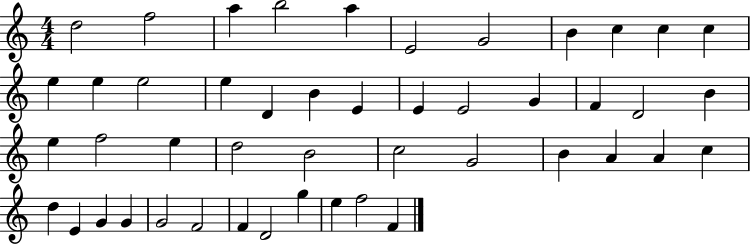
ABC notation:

X:1
T:
M:4/4
L:1/8
K:C
d4 f4 | a2 b4 a2 | E4 G4 | B2 c2 c2 c2 |
e2 e2 e4 | e2 D2 B2 E2 | E2 E4 G2 | F2 D4 B2 |
e2 f4 e2 | d4 B4 | c4 G4 | B2 A2 A2 c2 |
d2 E2 G2 G2 | G4 F4 | F2 D4 g2 | e2 f4 F2 |]